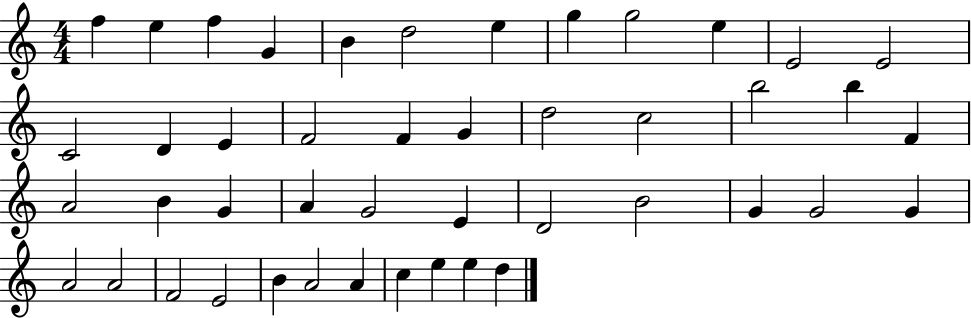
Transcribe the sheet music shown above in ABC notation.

X:1
T:
M:4/4
L:1/8
K:C
f2 e2 f2 G2 | B2 d4 e2 | g2 g4 e2 | E4 E4 |
C4 D2 E2 | F4 F2 G2 | d4 c4 | b4 b2 F2 |
A4 B2 G2 | A2 G4 E2 | D4 B4 | G2 G4 G2 |
A4 A4 | F4 E4 | B2 A4 A2 | c2 e2 e2 d2 |]